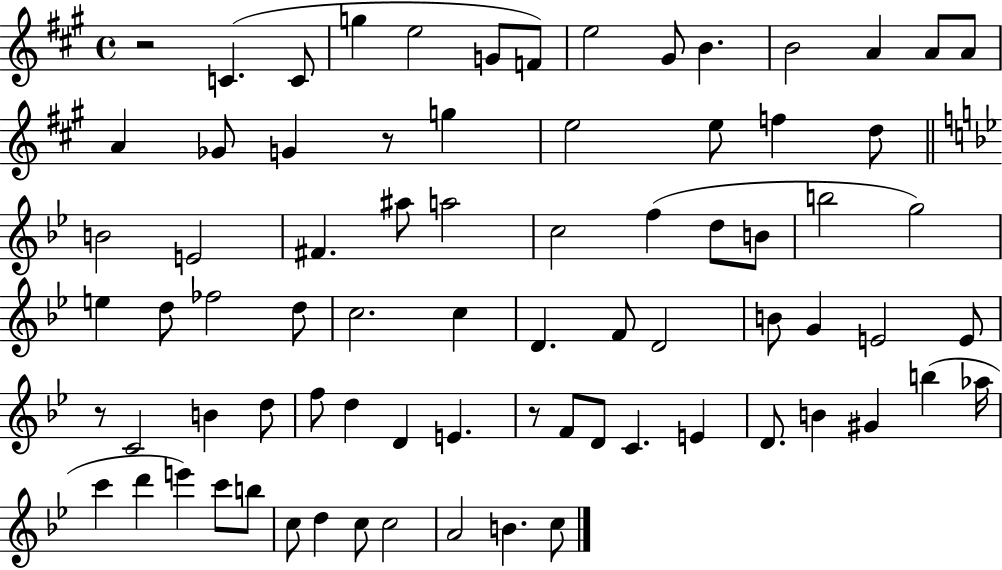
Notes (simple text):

R/h C4/q. C4/e G5/q E5/h G4/e F4/e E5/h G#4/e B4/q. B4/h A4/q A4/e A4/e A4/q Gb4/e G4/q R/e G5/q E5/h E5/e F5/q D5/e B4/h E4/h F#4/q. A#5/e A5/h C5/h F5/q D5/e B4/e B5/h G5/h E5/q D5/e Fb5/h D5/e C5/h. C5/q D4/q. F4/e D4/h B4/e G4/q E4/h E4/e R/e C4/h B4/q D5/e F5/e D5/q D4/q E4/q. R/e F4/e D4/e C4/q. E4/q D4/e. B4/q G#4/q B5/q Ab5/s C6/q D6/q E6/q C6/e B5/e C5/e D5/q C5/e C5/h A4/h B4/q. C5/e